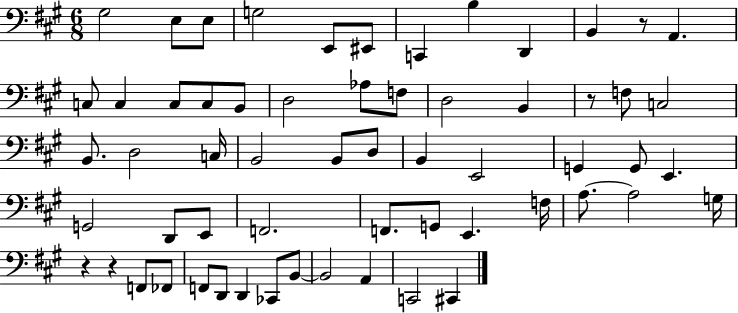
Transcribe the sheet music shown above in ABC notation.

X:1
T:
M:6/8
L:1/8
K:A clef=bass
G,4 E, E, | =G,4 E,, ^E,, | =C,,2 B,2 D,,2 | B,,2 z A,,3 |
=C, =C,2 =C, =C, B,, | D,4 _A, =F, | D,4 B,,2 | z =F, =C,4 |
B,,3/2 D,4 =C,/2 | B,,4 B,, D, | B,,2 E,,4 | =G,,2 =G,, E,,3 |
=G,,4 D,, E,, | =F,,6 | =F,,3/2 =G,, E,,3 =F,/2 | A,3/2- A,4 =G,/2 |
z2 z2 =F,, _F,, | =F,, D,, D,,2 _C,, B,,- | B,,4 A,,2 | =C,,4 ^C,,2 |]